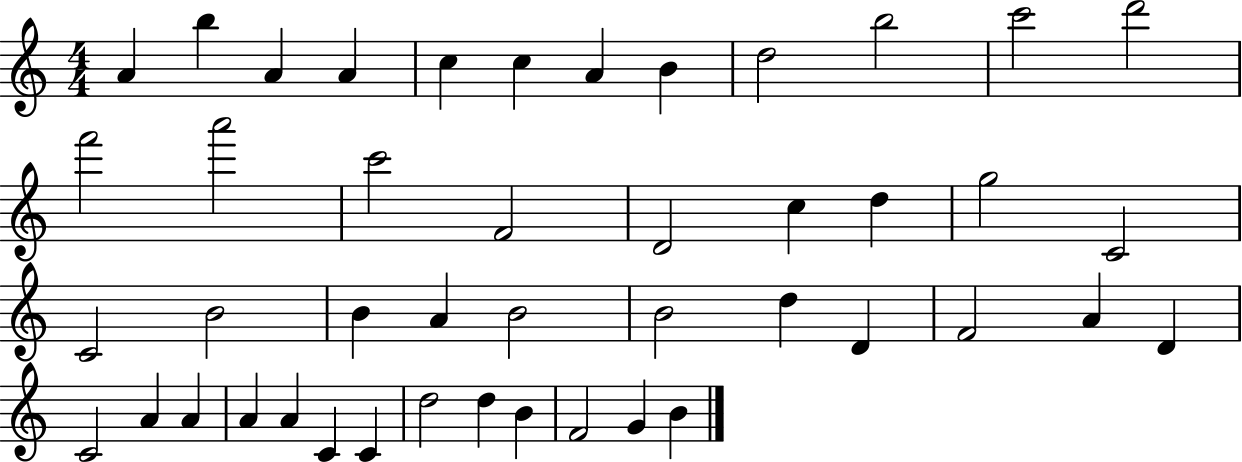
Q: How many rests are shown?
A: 0